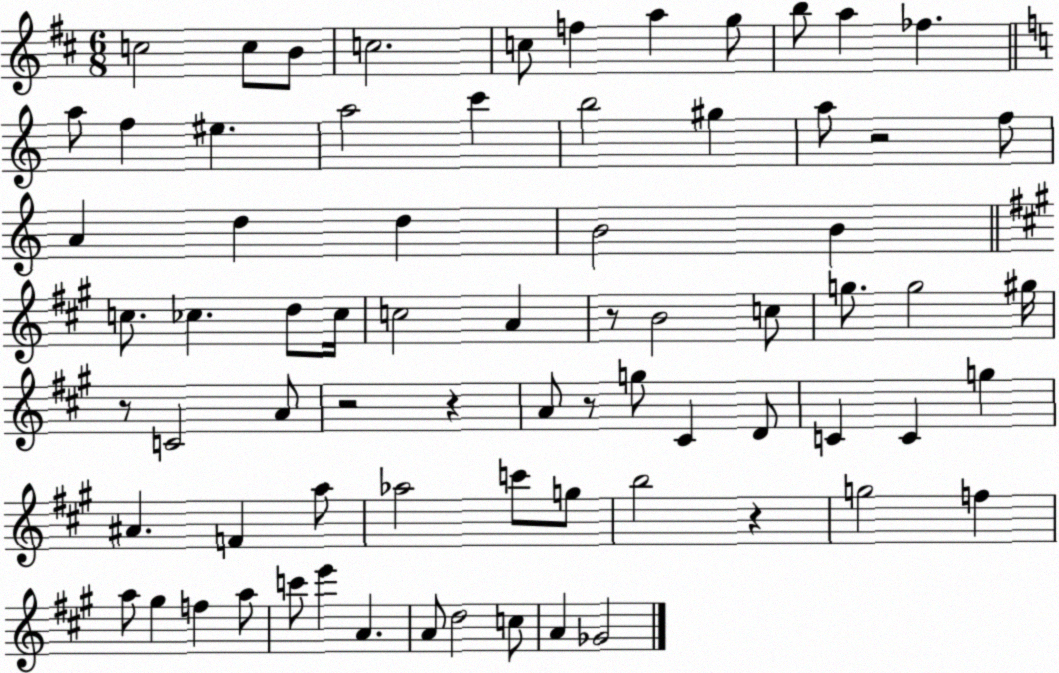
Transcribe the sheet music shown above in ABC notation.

X:1
T:
M:6/8
L:1/8
K:D
=c4 =c B | =c6 | =c =f2 a2 g | b a2 _f3 ||
K:C
a f2 ^e3 | a4 c'2 | b4 ^g2 | a z4 f |
A2 d2 d2 | B4 B2 ||
K:A
=c3/2 _c3 d _c/2 | =c4 A2 | z B4 =c | =g3/2 =g4 ^g/2 |
z =C4 A | z4 z2 | A z =g C2 D | =C2 =C2 =g2 |
^A3 =F2 =a | _a4 =c' =g | b4 z2 | =g4 =f2 |
a g2 =f2 a | =c' e'2 A3 | A d4 =c | A2 _G4 |]